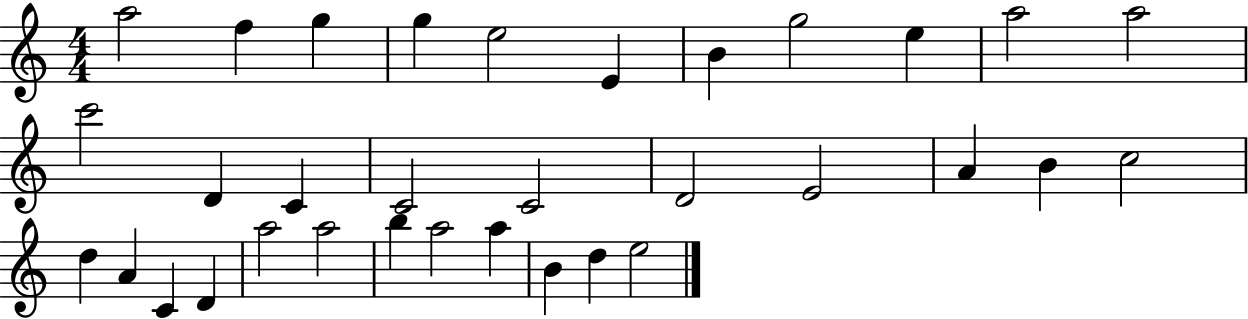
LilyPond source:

{
  \clef treble
  \numericTimeSignature
  \time 4/4
  \key c \major
  a''2 f''4 g''4 | g''4 e''2 e'4 | b'4 g''2 e''4 | a''2 a''2 | \break c'''2 d'4 c'4 | c'2 c'2 | d'2 e'2 | a'4 b'4 c''2 | \break d''4 a'4 c'4 d'4 | a''2 a''2 | b''4 a''2 a''4 | b'4 d''4 e''2 | \break \bar "|."
}